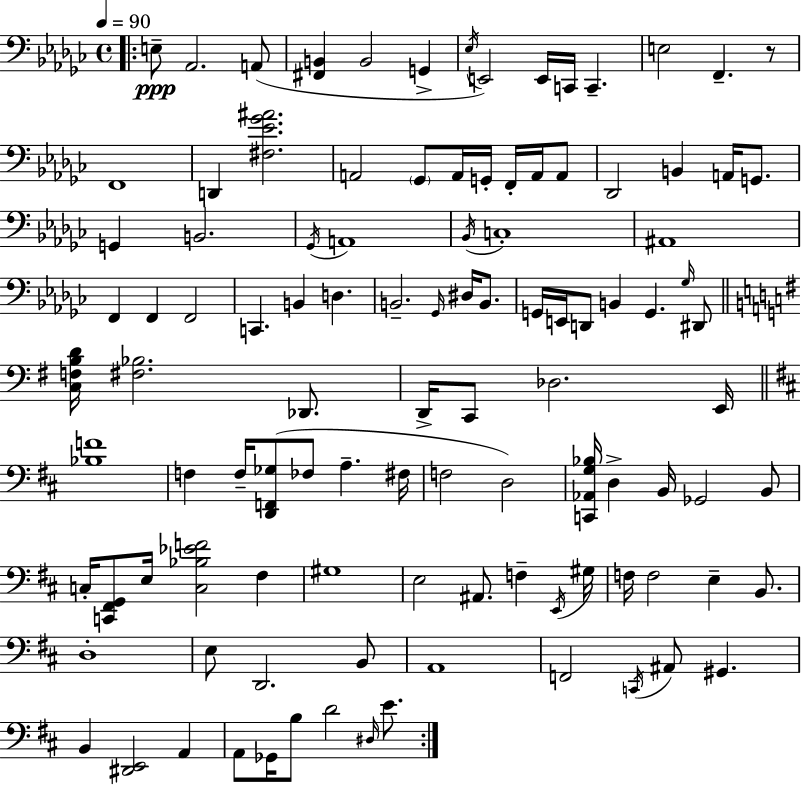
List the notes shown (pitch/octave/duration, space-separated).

E3/e Ab2/h. A2/e [F#2,B2]/q B2/h G2/q {Eb3/s} E2/h E2/s C2/s C2/q. E3/h F2/q. R/e F2/w D2/q [F#3,Eb4,Gb4,A#4]/h. A2/h Gb2/e A2/s G2/s F2/s A2/s A2/e Db2/h B2/q A2/s G2/e. G2/q B2/h. {Gb2/s} A2/w {Bb2/s} C3/w A#2/w F2/q F2/q F2/h C2/q. B2/q D3/q. B2/h. {Gb2/s} D#3/s B2/e. G2/s E2/s D2/e B2/q G2/q. {Gb3/s} D#2/e [C3,F3,B3,D4]/s [F#3,Bb3]/h. Db2/e. D2/s C2/e Db3/h. E2/s [Bb3,F4]/w F3/q F3/s [D2,F2,Gb3]/e Fb3/e A3/q. F#3/s F3/h D3/h [C2,Ab2,G3,Bb3]/s D3/q B2/s Gb2/h B2/e C3/s [C2,F#2,G2]/e E3/s [C3,Bb3,Eb4,F4]/h F#3/q G#3/w E3/h A#2/e. F3/q {E2/s} G#3/s F3/s F3/h E3/q B2/e. D3/w E3/e D2/h. B2/e A2/w F2/h {C2/s} A#2/e G#2/q. B2/q [D#2,E2]/h A2/q A2/e Gb2/s B3/e D4/h {D#3/s} E4/e.